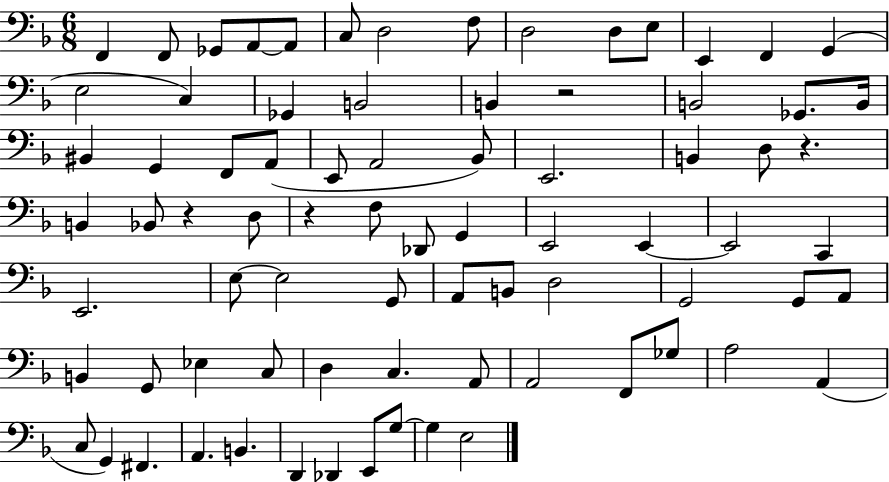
{
  \clef bass
  \numericTimeSignature
  \time 6/8
  \key f \major
  f,4 f,8 ges,8 a,8~ a,8 | c8 d2 f8 | d2 d8 e8 | e,4 f,4 g,4( | \break e2 c4) | ges,4 b,2 | b,4 r2 | b,2 ges,8. b,16 | \break bis,4 g,4 f,8 a,8( | e,8 a,2 bes,8) | e,2. | b,4 d8 r4. | \break b,4 bes,8 r4 d8 | r4 f8 des,8 g,4 | e,2 e,4~ | e,2 c,4 | \break e,2. | e8~ e2 g,8 | a,8 b,8 d2 | g,2 g,8 a,8 | \break b,4 g,8 ees4 c8 | d4 c4. a,8 | a,2 f,8 ges8 | a2 a,4( | \break c8 g,4) fis,4. | a,4. b,4. | d,4 des,4 e,8 g8~ | g4 e2 | \break \bar "|."
}